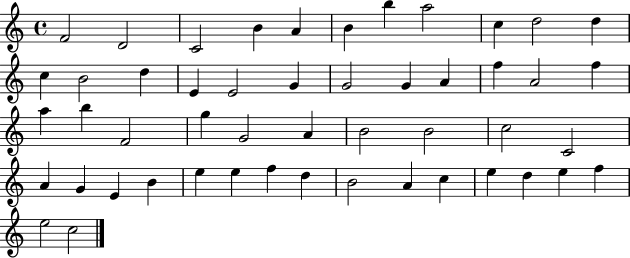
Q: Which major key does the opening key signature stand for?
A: C major